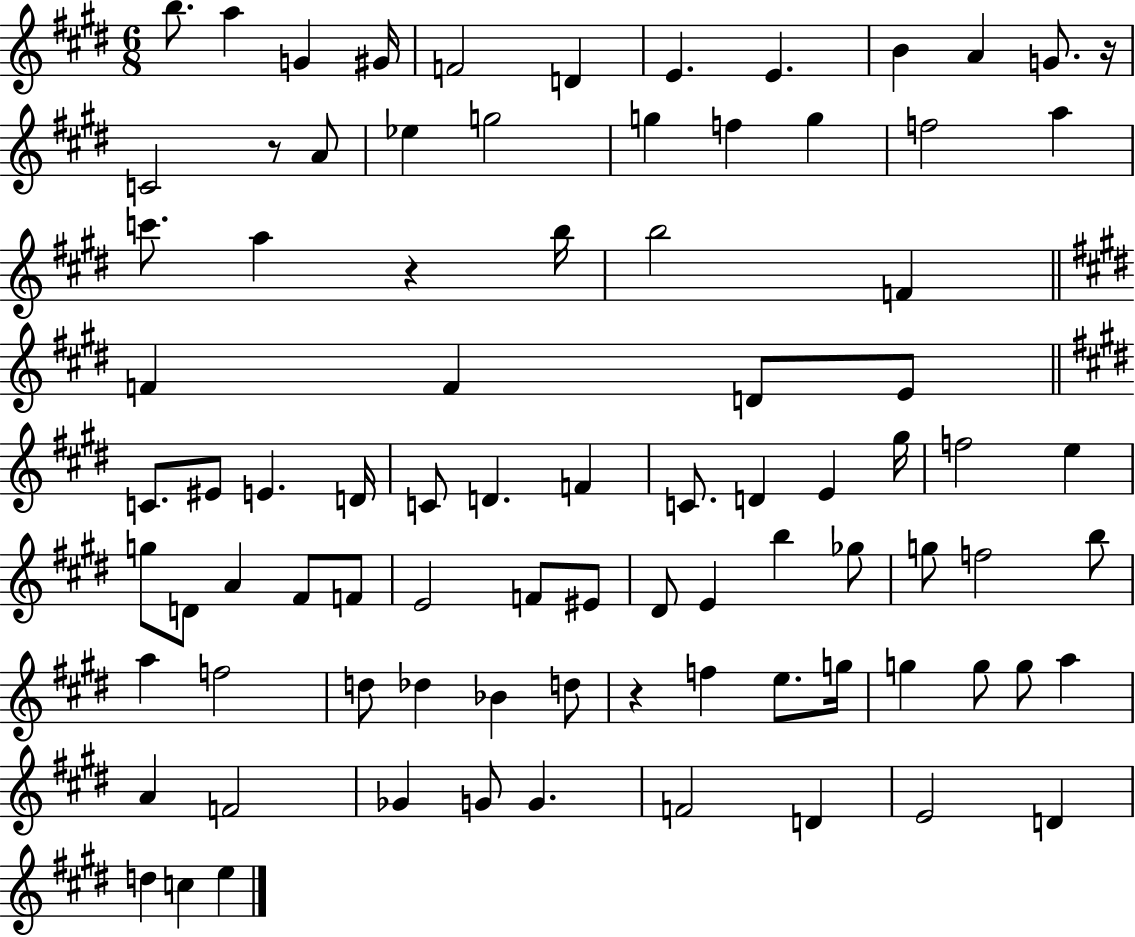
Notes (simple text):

B5/e. A5/q G4/q G#4/s F4/h D4/q E4/q. E4/q. B4/q A4/q G4/e. R/s C4/h R/e A4/e Eb5/q G5/h G5/q F5/q G5/q F5/h A5/q C6/e. A5/q R/q B5/s B5/h F4/q F4/q F4/q D4/e E4/e C4/e. E#4/e E4/q. D4/s C4/e D4/q. F4/q C4/e. D4/q E4/q G#5/s F5/h E5/q G5/e D4/e A4/q F#4/e F4/e E4/h F4/e E#4/e D#4/e E4/q B5/q Gb5/e G5/e F5/h B5/e A5/q F5/h D5/e Db5/q Bb4/q D5/e R/q F5/q E5/e. G5/s G5/q G5/e G5/e A5/q A4/q F4/h Gb4/q G4/e G4/q. F4/h D4/q E4/h D4/q D5/q C5/q E5/q